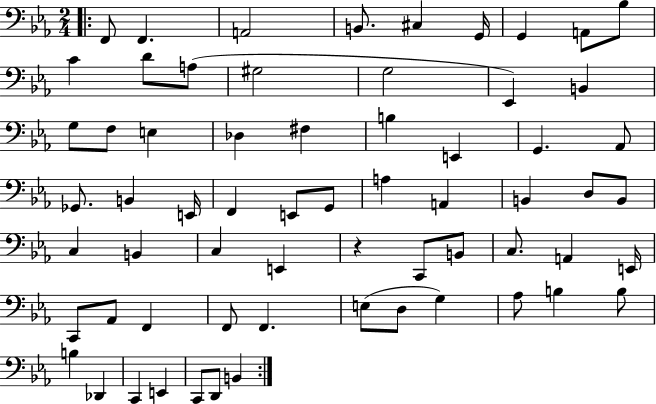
F2/e F2/q. A2/h B2/e. C#3/q G2/s G2/q A2/e Bb3/e C4/q D4/e A3/e G#3/h G3/h Eb2/q B2/q G3/e F3/e E3/q Db3/q F#3/q B3/q E2/q G2/q. Ab2/e Gb2/e. B2/q E2/s F2/q E2/e G2/e A3/q A2/q B2/q D3/e B2/e C3/q B2/q C3/q E2/q R/q C2/e B2/e C3/e. A2/q E2/s C2/e Ab2/e F2/q F2/e F2/q. E3/e D3/e G3/q Ab3/e B3/q B3/e B3/q Db2/q C2/q E2/q C2/e D2/e B2/q